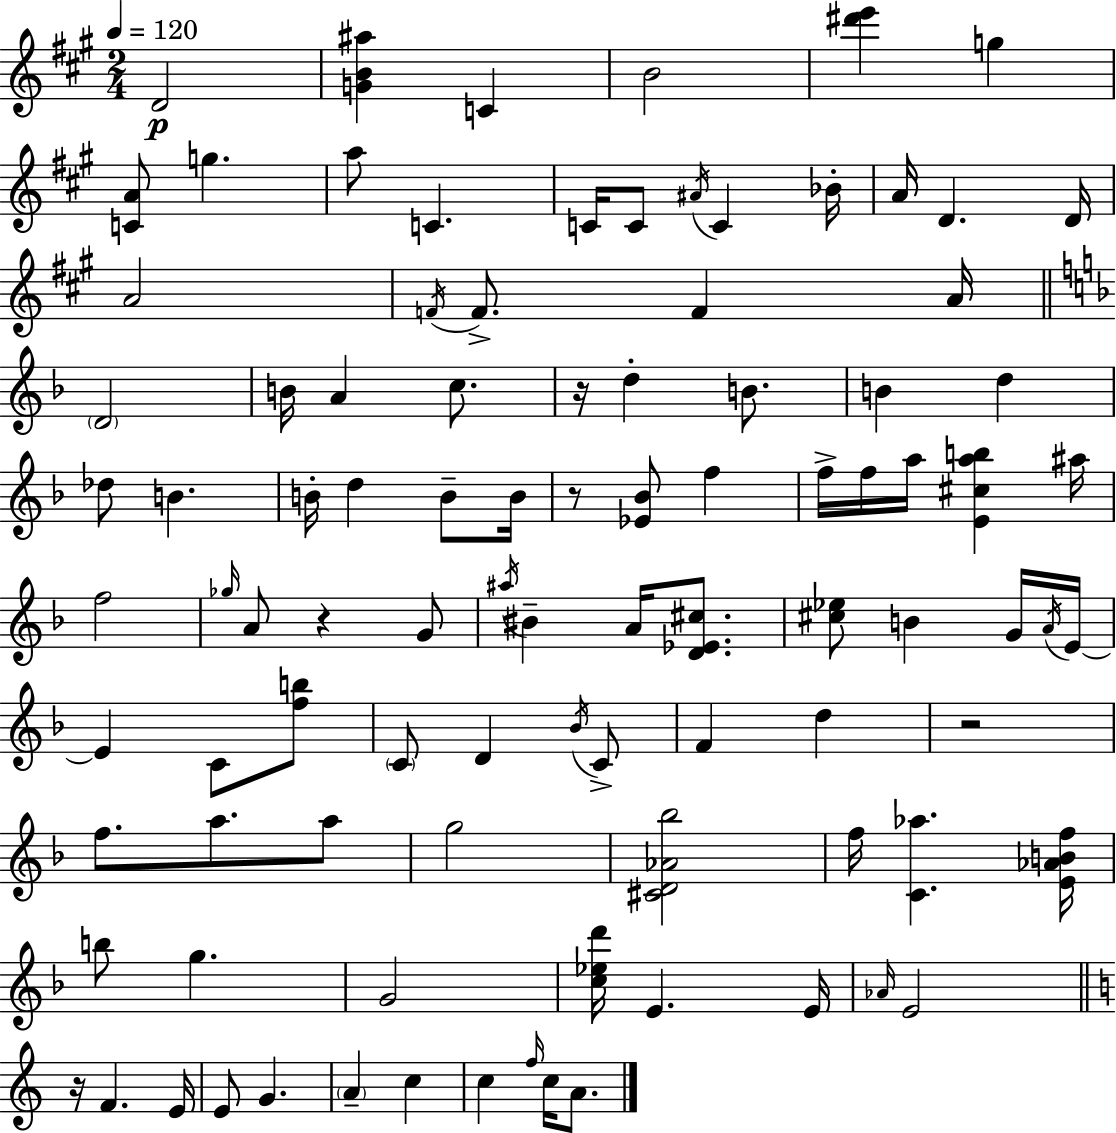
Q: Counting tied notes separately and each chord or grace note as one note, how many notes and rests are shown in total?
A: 97